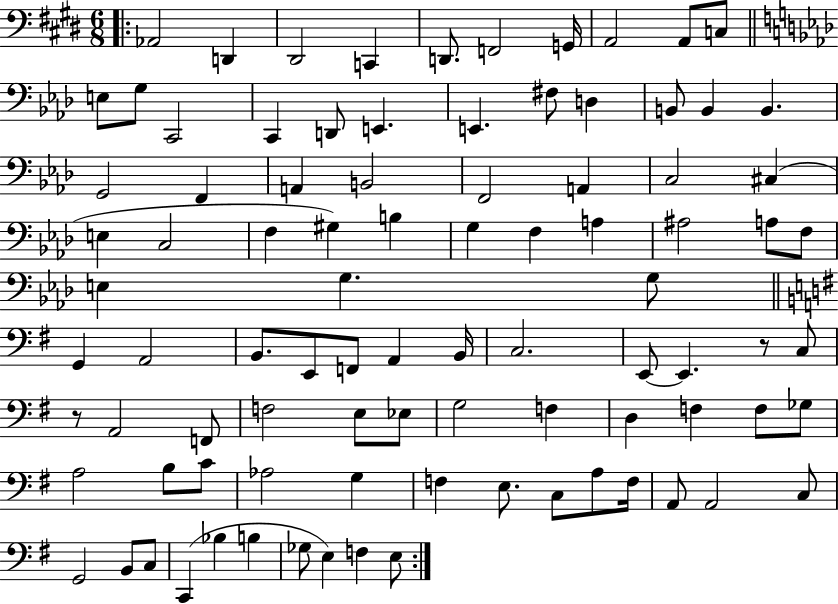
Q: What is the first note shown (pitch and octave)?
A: Ab2